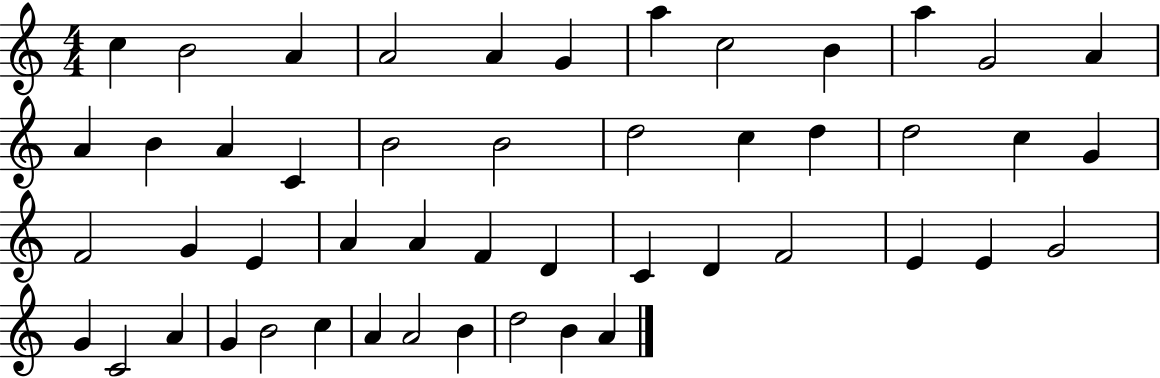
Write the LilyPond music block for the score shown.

{
  \clef treble
  \numericTimeSignature
  \time 4/4
  \key c \major
  c''4 b'2 a'4 | a'2 a'4 g'4 | a''4 c''2 b'4 | a''4 g'2 a'4 | \break a'4 b'4 a'4 c'4 | b'2 b'2 | d''2 c''4 d''4 | d''2 c''4 g'4 | \break f'2 g'4 e'4 | a'4 a'4 f'4 d'4 | c'4 d'4 f'2 | e'4 e'4 g'2 | \break g'4 c'2 a'4 | g'4 b'2 c''4 | a'4 a'2 b'4 | d''2 b'4 a'4 | \break \bar "|."
}